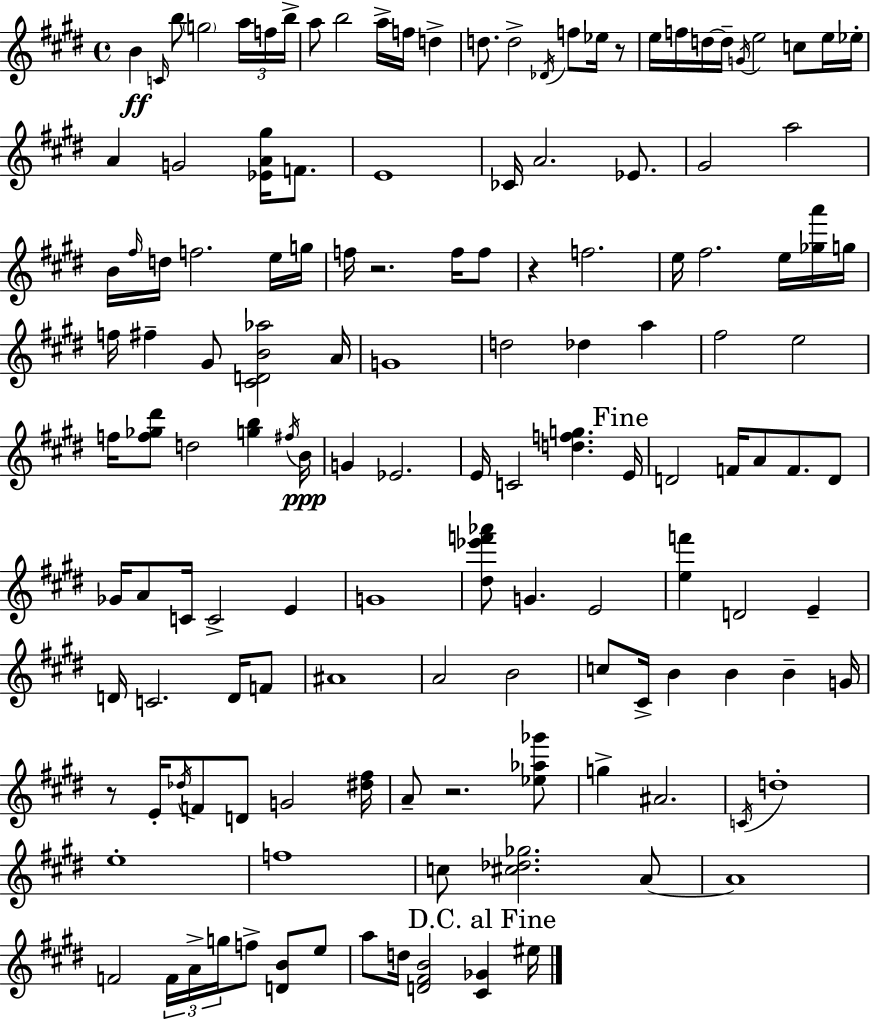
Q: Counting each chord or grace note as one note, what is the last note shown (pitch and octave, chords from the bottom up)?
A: E#5